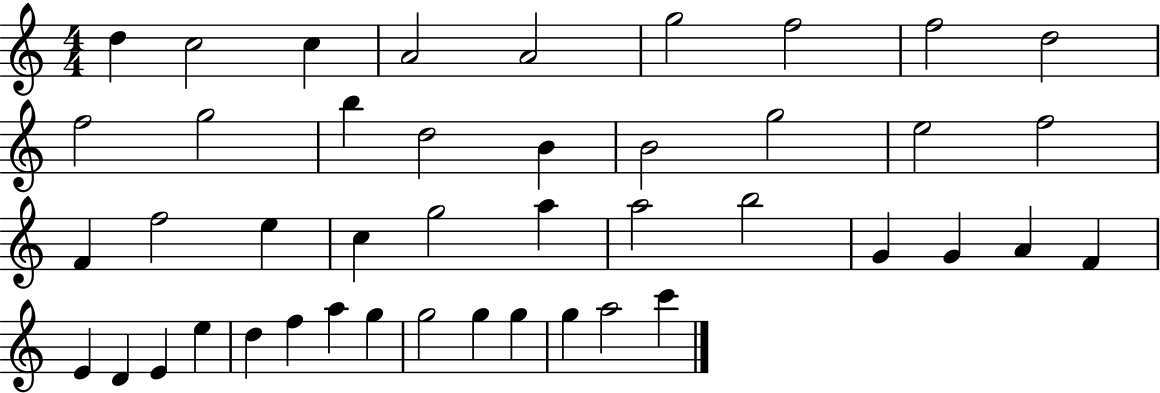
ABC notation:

X:1
T:
M:4/4
L:1/8
K:C
d2 c4 c2 | A4 A4 | g4 f4 | f4 d4 |
f4 g4 | b2 d4 B2 | B4 g4 | e4 f4 |
F2 f4 e2 | c2 g4 a2 | a4 b4 | G2 G2 A2 F2 |
E2 D2 E2 e2 | d2 f2 a2 g2 | g4 g2 g2 | g2 a4 c'2 |]